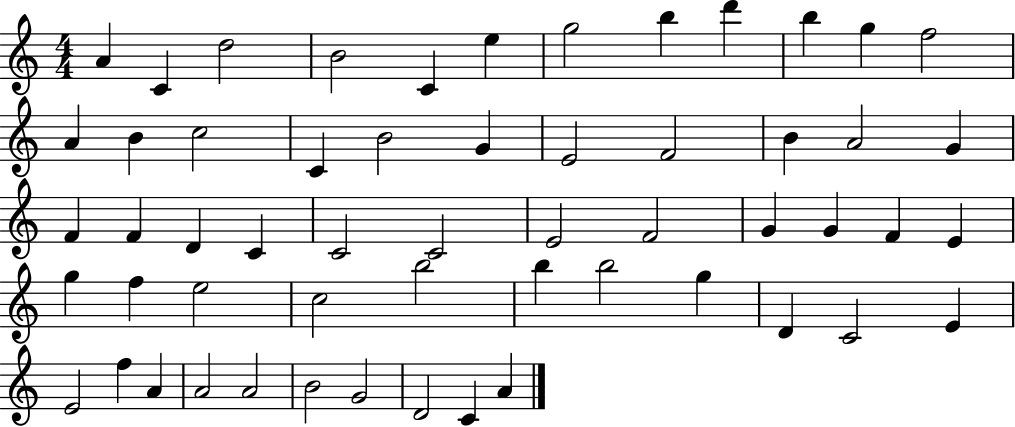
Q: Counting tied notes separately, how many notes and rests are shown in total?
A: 56